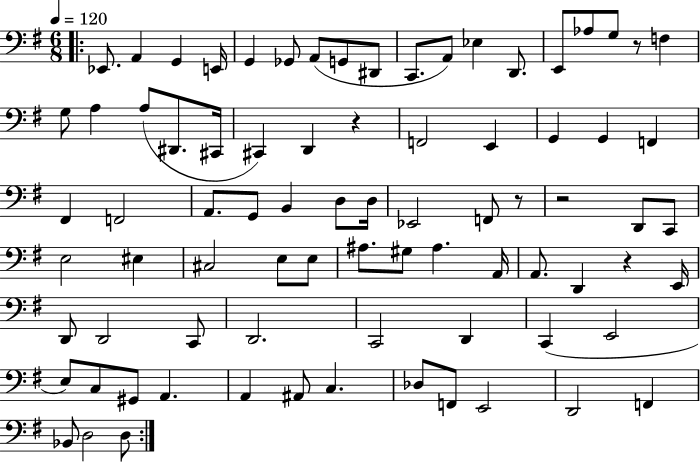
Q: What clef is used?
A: bass